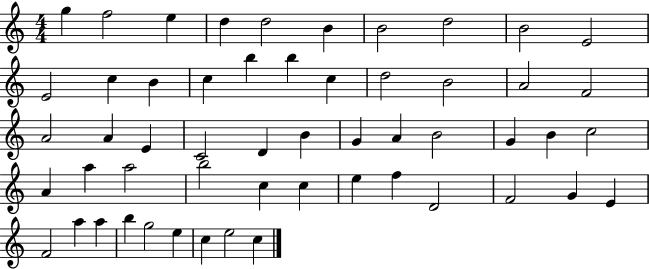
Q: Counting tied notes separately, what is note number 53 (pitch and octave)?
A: E5